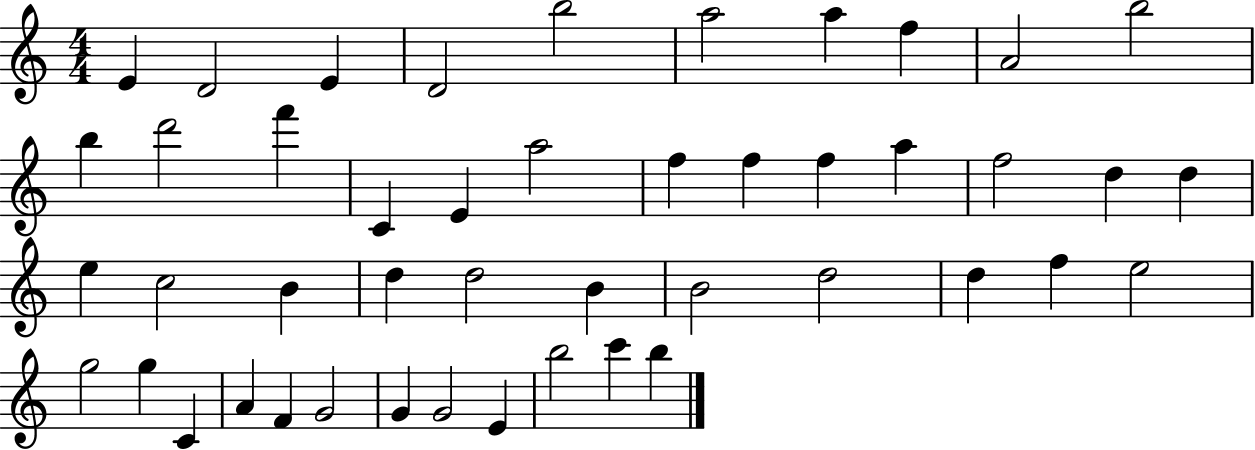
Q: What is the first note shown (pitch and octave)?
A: E4